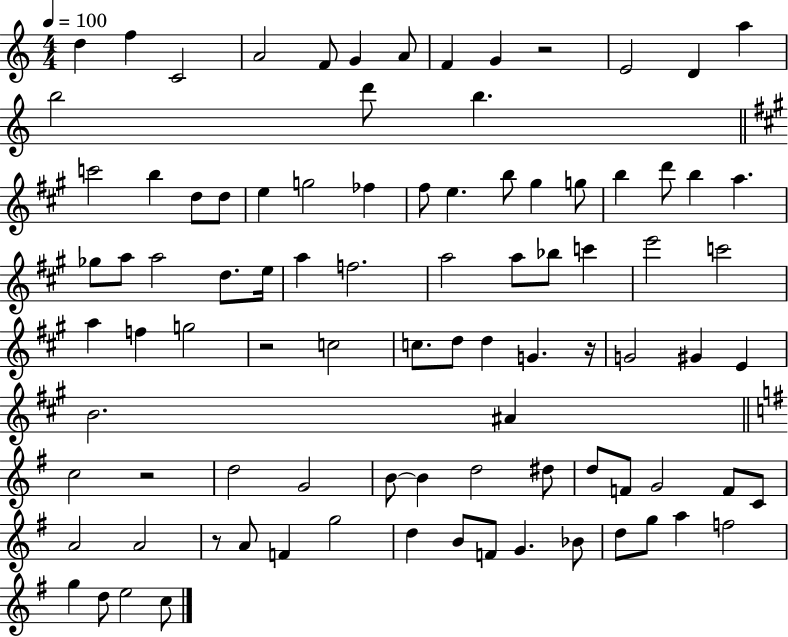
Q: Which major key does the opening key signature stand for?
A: C major